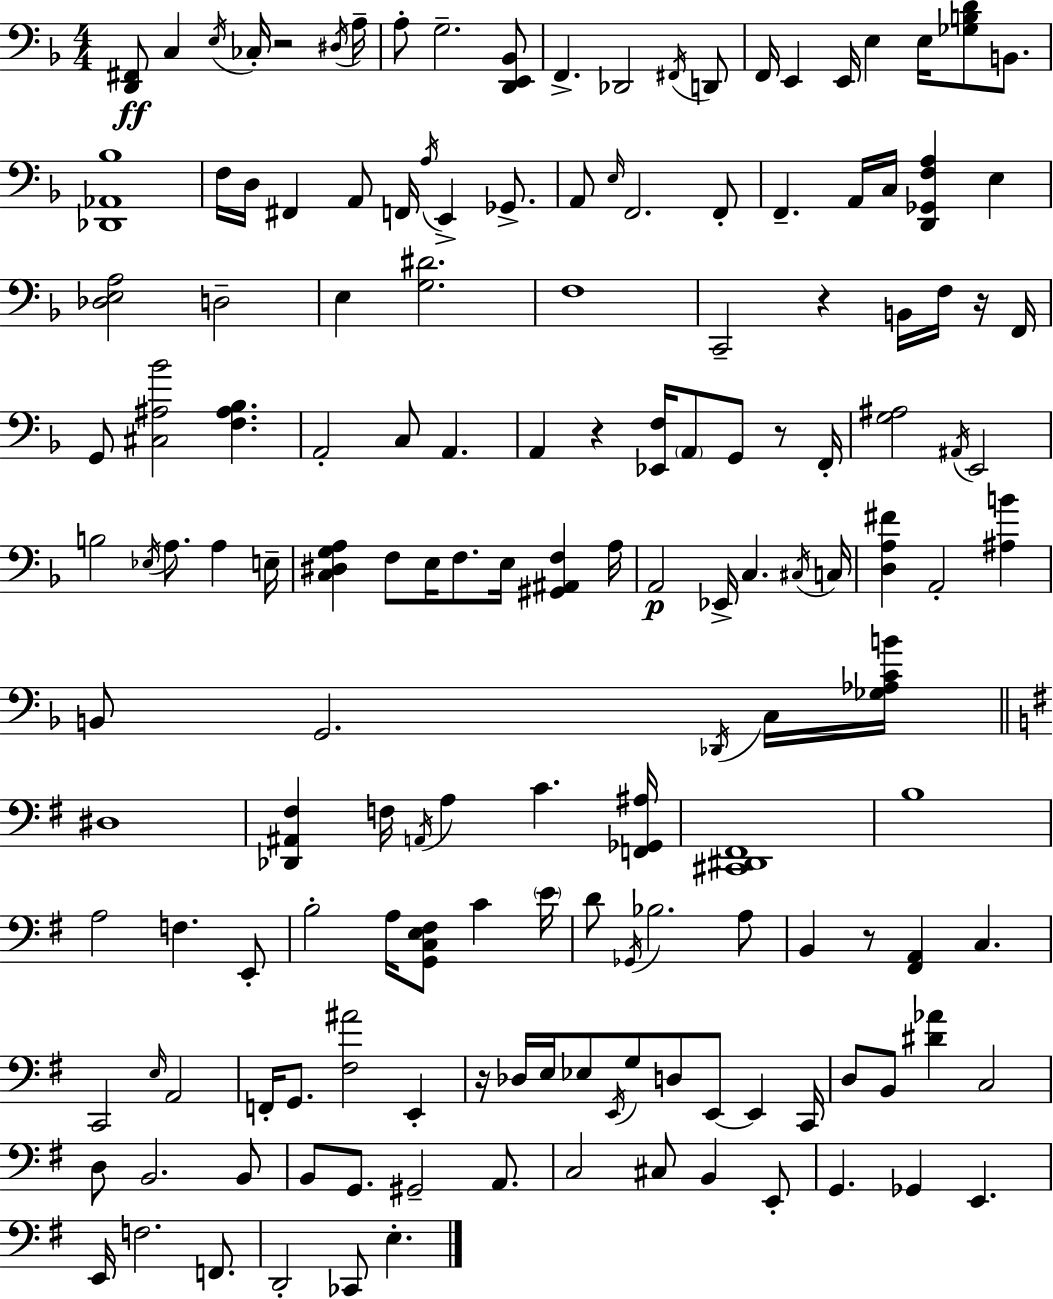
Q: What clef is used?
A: bass